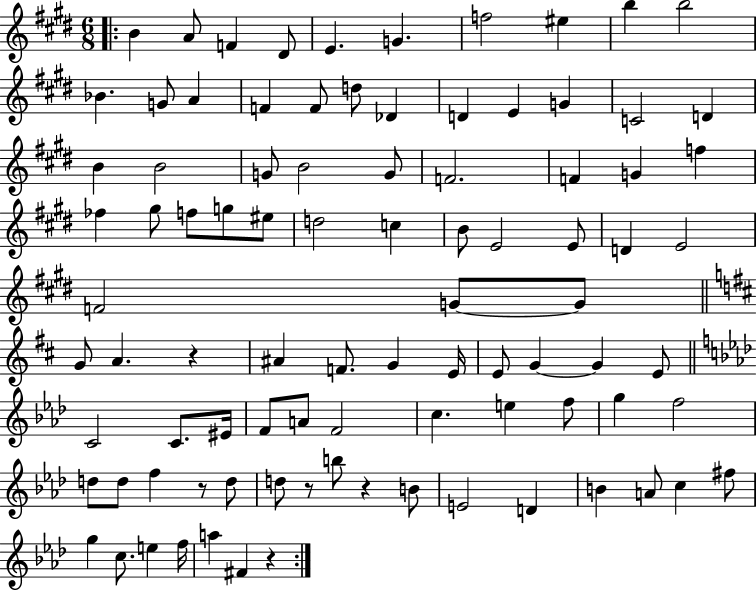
X:1
T:
M:6/8
L:1/8
K:E
|: B2 A =F2 D | E3 =G3 | =f4 ^e2 | b2 b4 |
_B3 =G A2 | =F2 =F =d _D2 | =D2 E2 =G2 | =C4 =D2 |
B2 B4 | =G B4 =G | =F6 | =F2 =G2 =f2 |
_f2 g =f =g ^e | =d4 =c2 | B E4 E | =D2 E4 |
=F4 =G- =G ||
K:D
G A3 z2 | ^A2 =F3/2 G2 E/2 | E G2- G2 E ||
K:Fm
C4 C3/2 ^E/2 | F =A F4 | c3 =e2 f | g2 f4 |
=d =d f2 z =d | =d z =b z2 =B | =E4 =D2 | =B2 =A c2 ^f |
g2 c3/2 =e2 f/2 | =a2 ^F2 z2 :|